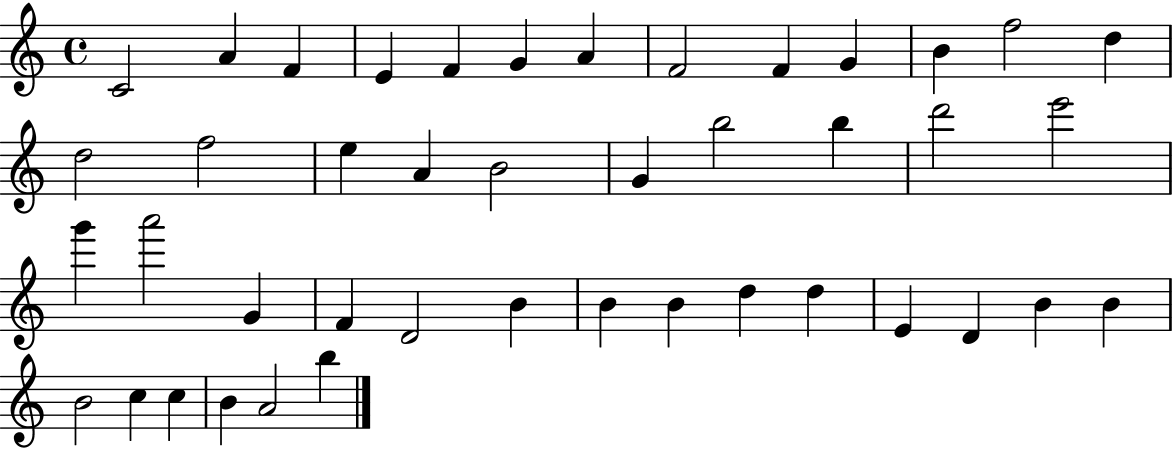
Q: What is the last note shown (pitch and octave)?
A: B5